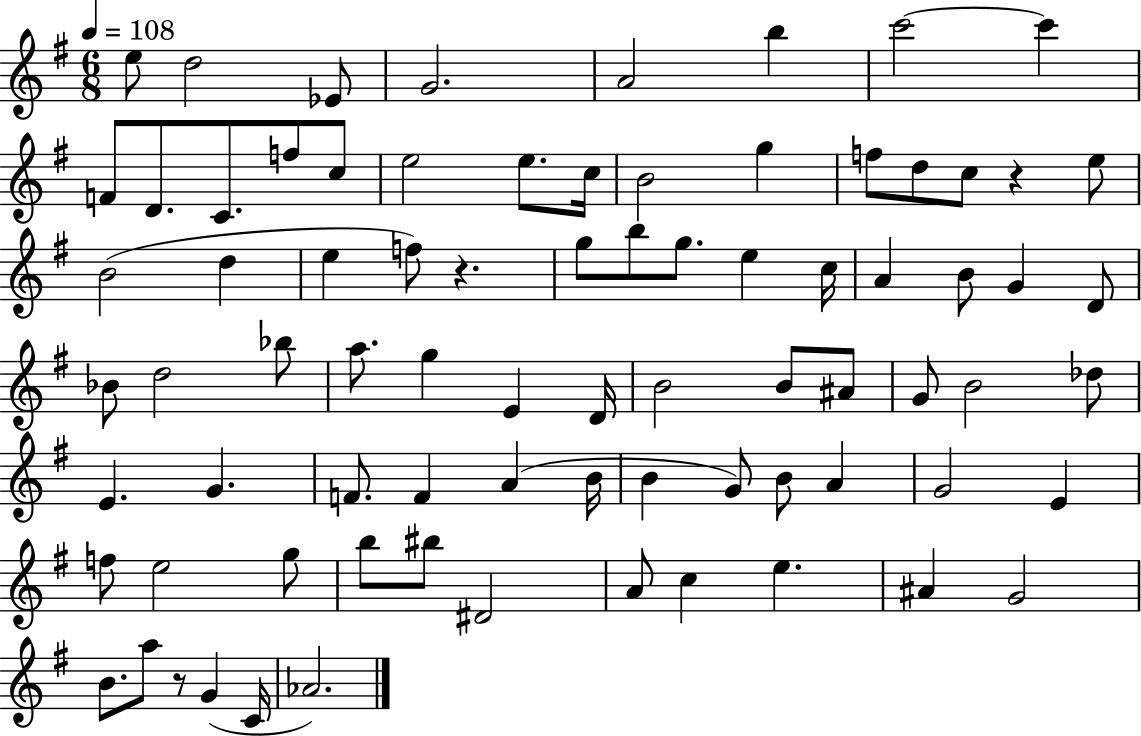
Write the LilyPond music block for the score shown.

{
  \clef treble
  \numericTimeSignature
  \time 6/8
  \key g \major
  \tempo 4 = 108
  e''8 d''2 ees'8 | g'2. | a'2 b''4 | c'''2~ c'''4 | \break f'8 d'8. c'8. f''8 c''8 | e''2 e''8. c''16 | b'2 g''4 | f''8 d''8 c''8 r4 e''8 | \break b'2( d''4 | e''4 f''8) r4. | g''8 b''8 g''8. e''4 c''16 | a'4 b'8 g'4 d'8 | \break bes'8 d''2 bes''8 | a''8. g''4 e'4 d'16 | b'2 b'8 ais'8 | g'8 b'2 des''8 | \break e'4. g'4. | f'8. f'4 a'4( b'16 | b'4 g'8) b'8 a'4 | g'2 e'4 | \break f''8 e''2 g''8 | b''8 bis''8 dis'2 | a'8 c''4 e''4. | ais'4 g'2 | \break b'8. a''8 r8 g'4( c'16 | aes'2.) | \bar "|."
}